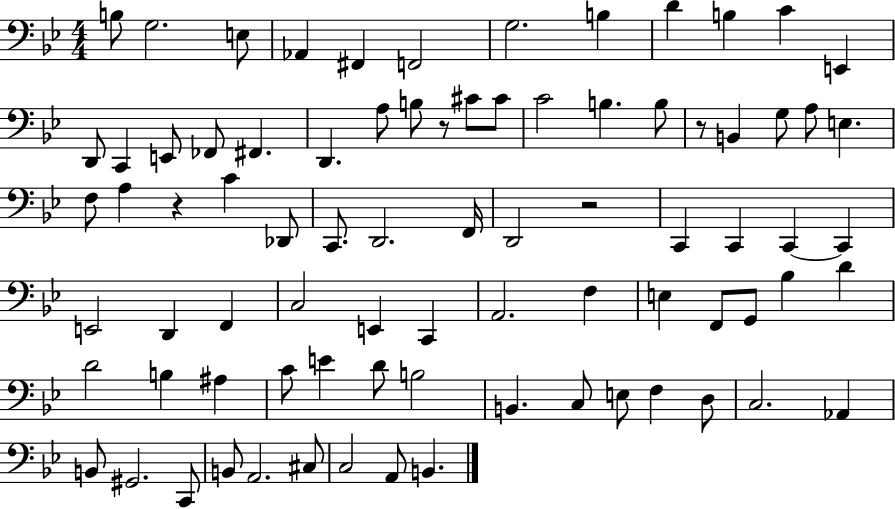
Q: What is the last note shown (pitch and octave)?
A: B2